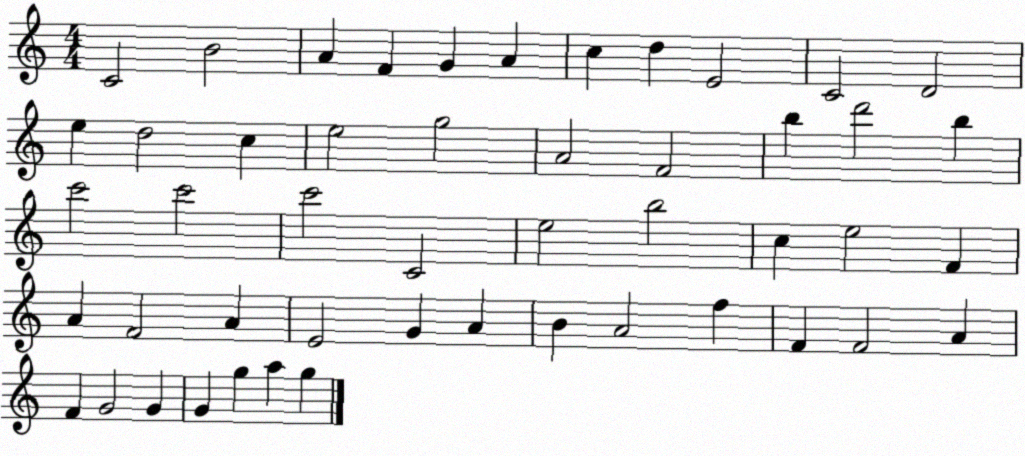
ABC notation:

X:1
T:
M:4/4
L:1/8
K:C
C4 B4 | A2 F2 G2 A2 | c2 d2 E4 | C4 D4 |
e2 d4 c2 | e4 g4 | A4 F4 | b2 d'4 b2 |
c'4 c'4 | c'4 C4 | e4 b4 | c2 e4 F2 |
A2 F4 A2 | E4 G2 A2 | B2 A4 f2 | F2 F4 A2 |
F2 G4 G2 | G2 g2 a2 g2 |]